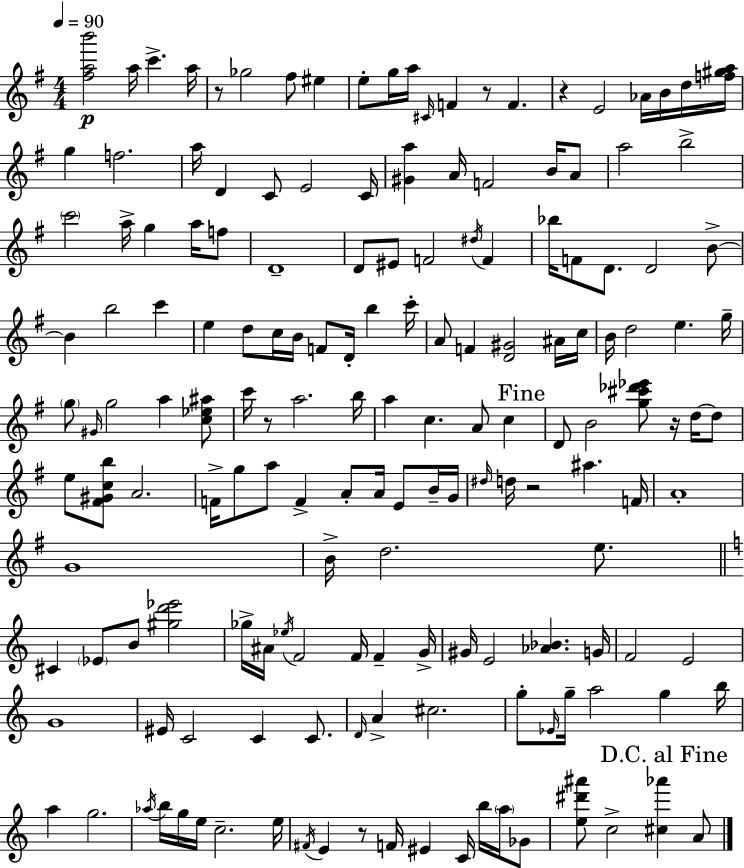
[F#5,A5,B6]/h A5/s C6/q. A5/s R/e Gb5/h F#5/e E#5/q E5/e G5/s A5/s {C#4/s} F4/q R/e F4/q. R/q E4/h Ab4/s B4/s D5/s [F5,G#5,A5]/s G5/q F5/h. A5/s D4/q C4/e E4/h C4/s [G#4,A5]/q A4/s F4/h B4/s A4/e A5/h B5/h C6/h A5/s G5/q A5/s F5/e D4/w D4/e E#4/e F4/h {D#5/s} F4/q Bb5/s F4/e D4/e. D4/h B4/e B4/q B5/h C6/q E5/q D5/e C5/s B4/s F4/e D4/s B5/q C6/s A4/e F4/q [D4,G#4]/h A#4/s C5/s B4/s D5/h E5/q. G5/s G5/e {G#4/s} G5/h A5/q [C5,Eb5,A#5]/e C6/s R/e A5/h. B5/s A5/q C5/q. A4/e C5/q D4/e B4/h [G5,C#6,Db6,Eb6]/e R/s D5/s D5/e E5/e [F#4,G#4,C5,B5]/e A4/h. F4/s G5/e A5/e F4/q A4/e A4/s E4/e B4/s G4/s {D#5/s} D5/s R/h A#5/q. F4/s A4/w G4/w B4/s D5/h. E5/e. C#4/q Eb4/e B4/e [G#5,D6,Eb6]/h Gb5/s A#4/s {Eb5/s} F4/h F4/s F4/q G4/s G#4/s E4/h [Ab4,Bb4]/q. G4/s F4/h E4/h G4/w E#4/s C4/h C4/q C4/e. {D4/s} A4/q C#5/h. G5/e {Eb4/s} G5/s A5/h G5/q B5/s A5/q G5/h. {Ab5/s} B5/s G5/s E5/s C5/h. E5/s {F#4/s} E4/q R/e F4/s E#4/q C4/s B5/s A5/s Gb4/e [E5,D#6,A#6]/e C5/h [C#5,Ab6]/q A4/e